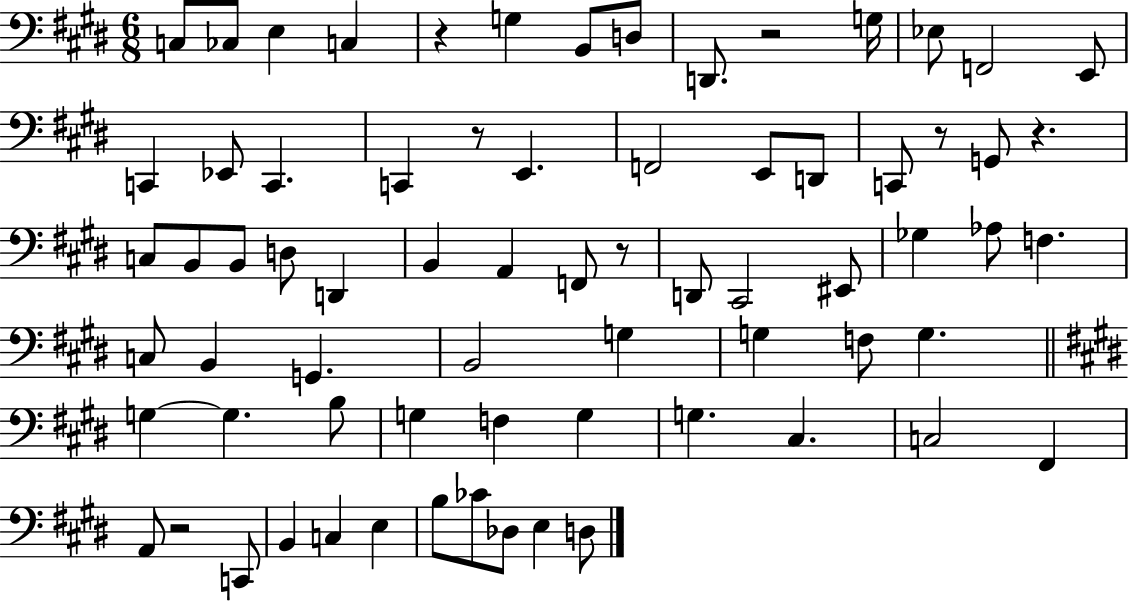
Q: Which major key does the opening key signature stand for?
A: E major